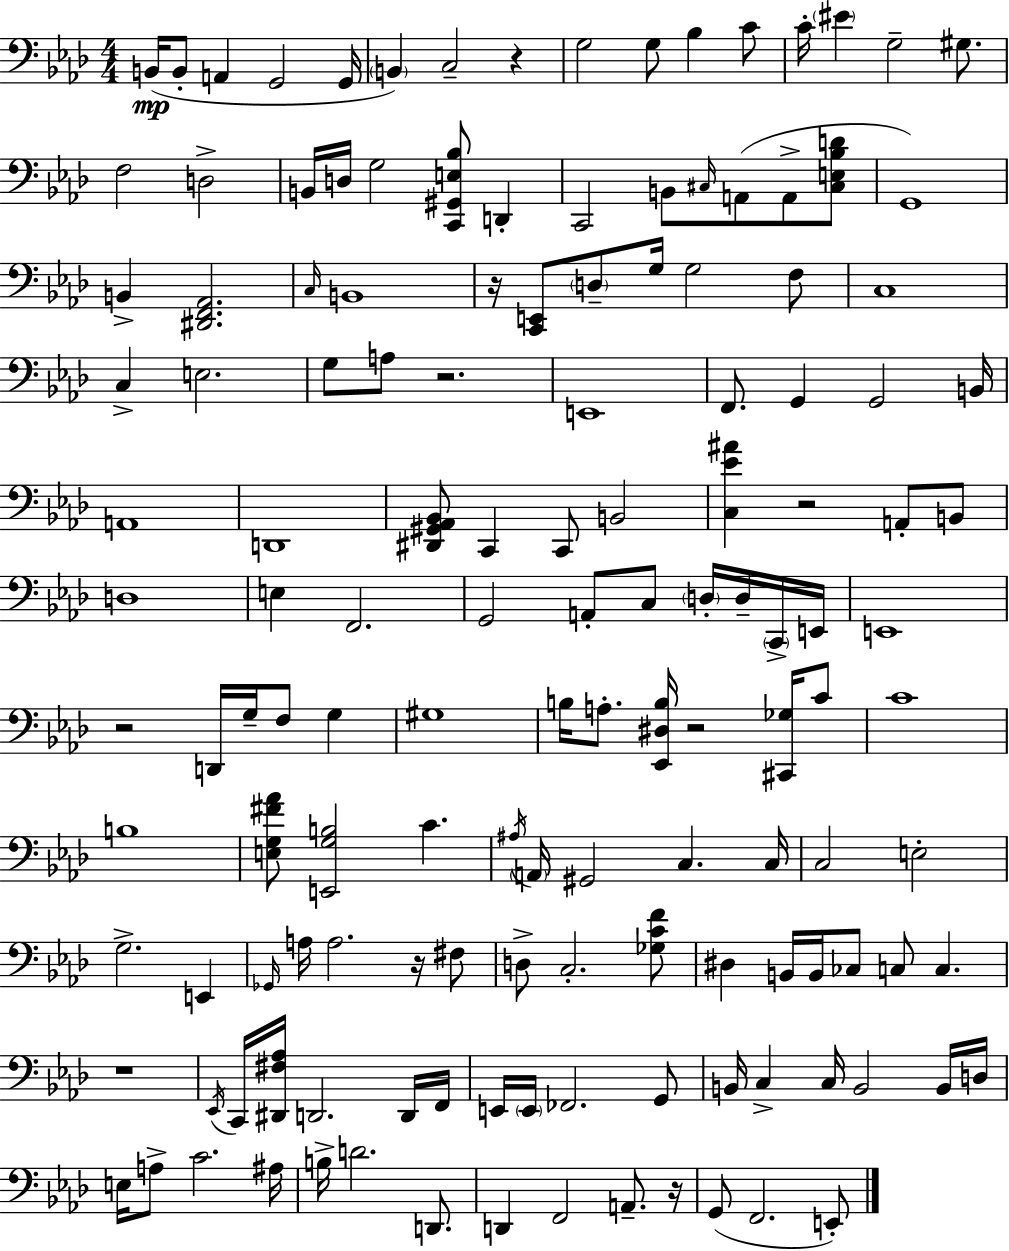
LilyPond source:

{
  \clef bass
  \numericTimeSignature
  \time 4/4
  \key f \minor
  b,16(\mp b,8-. a,4 g,2 g,16 | \parenthesize b,4) c2-- r4 | g2 g8 bes4 c'8 | c'16-. \parenthesize eis'4 g2-- gis8. | \break f2 d2-> | b,16 d16 g2 <c, gis, e bes>8 d,4-. | c,2 b,8 \grace { cis16 }( a,8 a,8-> <cis e bes d'>8 | g,1) | \break b,4-> <dis, f, aes,>2. | \grace { c16 } b,1 | r16 <c, e,>8 \parenthesize d8-- g16 g2 f8 | c1 | \break c4-> e2. | g8 a8 r2. | e,1 | f,8. g,4 g,2 b,16 | \break a,1 | d,1 | <dis, gis, aes, bes,>8 c,4 c,8 b,2 | <c ees' ais'>4 r2 a,8-. b,8 | \break d1 | e4 f,2. | g,2 a,8-. c8 \parenthesize d16-. d16-- \parenthesize c,16-> e,16 | e,1 | \break r2 d,16 g16-- f8 g4 | gis1 | b16 a8.-. <ees, dis b>16 r2 <cis, ges>16 c'8 | c'1 | \break b1 | <e g fis' aes'>8 <e, g b>2 c'4. | \acciaccatura { ais16 } \parenthesize a,16 gis,2 c4. c16 | c2 e2-. | \break g2.-> e,4 | \grace { ges,16 } a16 a2. r16 fis8 | d8-> c2.-. <ges c' f'>8 | dis4 b,16 b,16 ces8 c8 c4. | \break r1 | \acciaccatura { ees,16 } c,16 <dis, fis aes>16 d,2. d,16 f,16 | e,16 \parenthesize e,16 fes,2. g,8 | b,16 c4-> c16 b,2 b,16 d16 | \break e16 a8-> c'2. ais16 | b16-> d'2. d,8. | d,4 f,2 a,8.-- r16 | g,8( f,2. e,8-.) | \break \bar "|."
}